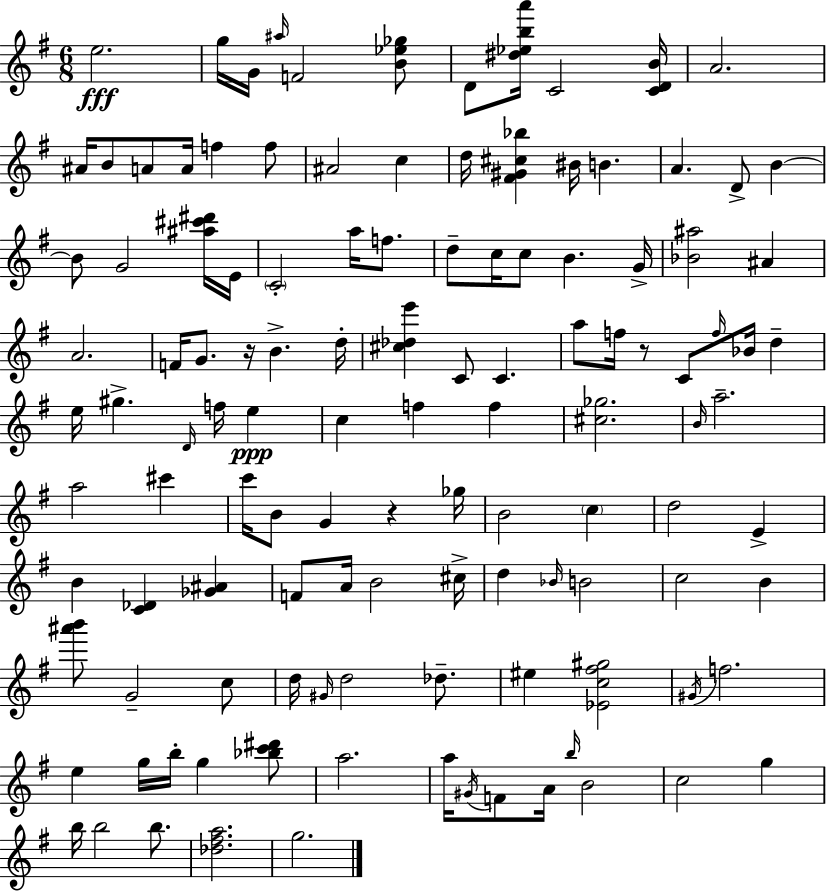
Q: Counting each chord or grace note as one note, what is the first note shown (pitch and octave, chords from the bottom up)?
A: E5